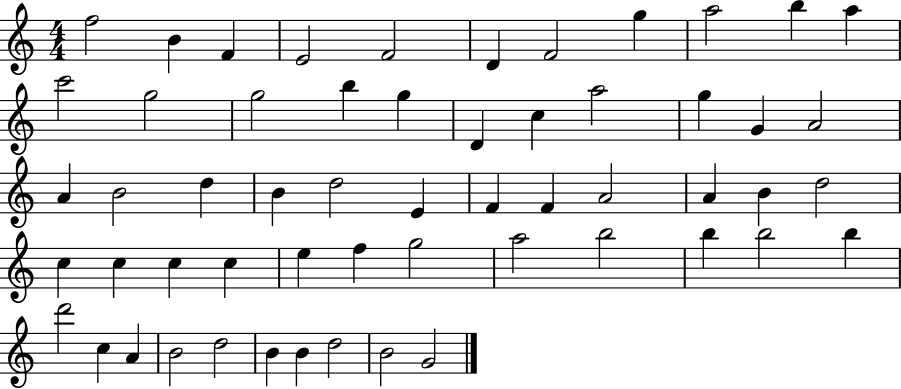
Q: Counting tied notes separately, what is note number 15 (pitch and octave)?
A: B5